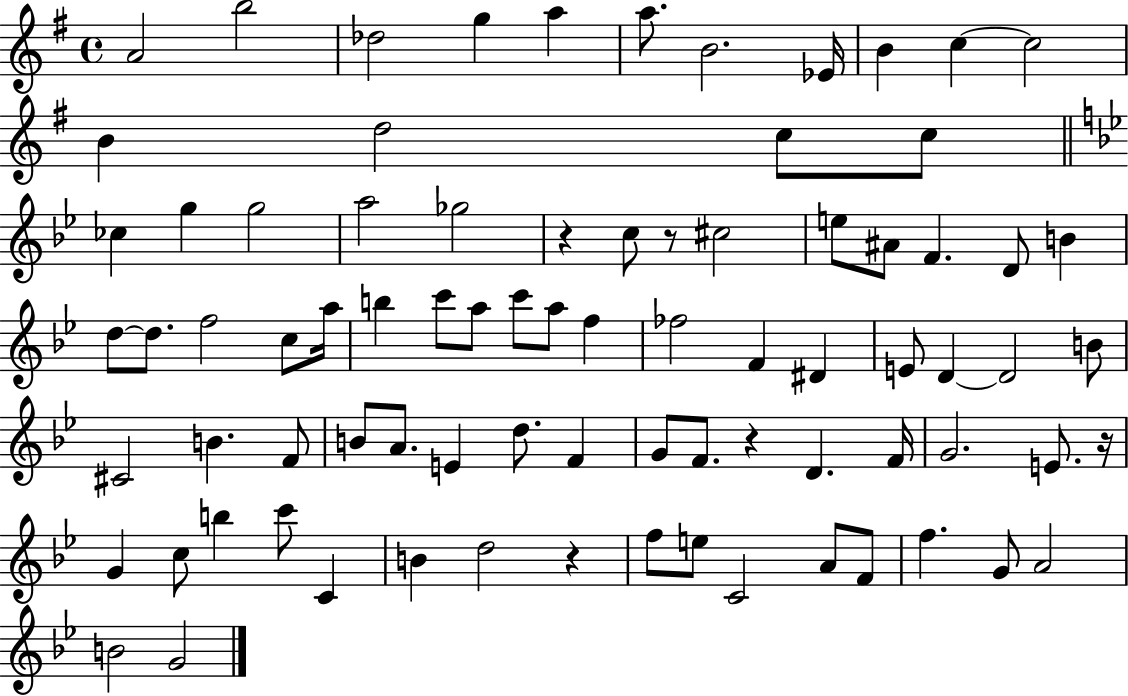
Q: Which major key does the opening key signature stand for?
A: G major